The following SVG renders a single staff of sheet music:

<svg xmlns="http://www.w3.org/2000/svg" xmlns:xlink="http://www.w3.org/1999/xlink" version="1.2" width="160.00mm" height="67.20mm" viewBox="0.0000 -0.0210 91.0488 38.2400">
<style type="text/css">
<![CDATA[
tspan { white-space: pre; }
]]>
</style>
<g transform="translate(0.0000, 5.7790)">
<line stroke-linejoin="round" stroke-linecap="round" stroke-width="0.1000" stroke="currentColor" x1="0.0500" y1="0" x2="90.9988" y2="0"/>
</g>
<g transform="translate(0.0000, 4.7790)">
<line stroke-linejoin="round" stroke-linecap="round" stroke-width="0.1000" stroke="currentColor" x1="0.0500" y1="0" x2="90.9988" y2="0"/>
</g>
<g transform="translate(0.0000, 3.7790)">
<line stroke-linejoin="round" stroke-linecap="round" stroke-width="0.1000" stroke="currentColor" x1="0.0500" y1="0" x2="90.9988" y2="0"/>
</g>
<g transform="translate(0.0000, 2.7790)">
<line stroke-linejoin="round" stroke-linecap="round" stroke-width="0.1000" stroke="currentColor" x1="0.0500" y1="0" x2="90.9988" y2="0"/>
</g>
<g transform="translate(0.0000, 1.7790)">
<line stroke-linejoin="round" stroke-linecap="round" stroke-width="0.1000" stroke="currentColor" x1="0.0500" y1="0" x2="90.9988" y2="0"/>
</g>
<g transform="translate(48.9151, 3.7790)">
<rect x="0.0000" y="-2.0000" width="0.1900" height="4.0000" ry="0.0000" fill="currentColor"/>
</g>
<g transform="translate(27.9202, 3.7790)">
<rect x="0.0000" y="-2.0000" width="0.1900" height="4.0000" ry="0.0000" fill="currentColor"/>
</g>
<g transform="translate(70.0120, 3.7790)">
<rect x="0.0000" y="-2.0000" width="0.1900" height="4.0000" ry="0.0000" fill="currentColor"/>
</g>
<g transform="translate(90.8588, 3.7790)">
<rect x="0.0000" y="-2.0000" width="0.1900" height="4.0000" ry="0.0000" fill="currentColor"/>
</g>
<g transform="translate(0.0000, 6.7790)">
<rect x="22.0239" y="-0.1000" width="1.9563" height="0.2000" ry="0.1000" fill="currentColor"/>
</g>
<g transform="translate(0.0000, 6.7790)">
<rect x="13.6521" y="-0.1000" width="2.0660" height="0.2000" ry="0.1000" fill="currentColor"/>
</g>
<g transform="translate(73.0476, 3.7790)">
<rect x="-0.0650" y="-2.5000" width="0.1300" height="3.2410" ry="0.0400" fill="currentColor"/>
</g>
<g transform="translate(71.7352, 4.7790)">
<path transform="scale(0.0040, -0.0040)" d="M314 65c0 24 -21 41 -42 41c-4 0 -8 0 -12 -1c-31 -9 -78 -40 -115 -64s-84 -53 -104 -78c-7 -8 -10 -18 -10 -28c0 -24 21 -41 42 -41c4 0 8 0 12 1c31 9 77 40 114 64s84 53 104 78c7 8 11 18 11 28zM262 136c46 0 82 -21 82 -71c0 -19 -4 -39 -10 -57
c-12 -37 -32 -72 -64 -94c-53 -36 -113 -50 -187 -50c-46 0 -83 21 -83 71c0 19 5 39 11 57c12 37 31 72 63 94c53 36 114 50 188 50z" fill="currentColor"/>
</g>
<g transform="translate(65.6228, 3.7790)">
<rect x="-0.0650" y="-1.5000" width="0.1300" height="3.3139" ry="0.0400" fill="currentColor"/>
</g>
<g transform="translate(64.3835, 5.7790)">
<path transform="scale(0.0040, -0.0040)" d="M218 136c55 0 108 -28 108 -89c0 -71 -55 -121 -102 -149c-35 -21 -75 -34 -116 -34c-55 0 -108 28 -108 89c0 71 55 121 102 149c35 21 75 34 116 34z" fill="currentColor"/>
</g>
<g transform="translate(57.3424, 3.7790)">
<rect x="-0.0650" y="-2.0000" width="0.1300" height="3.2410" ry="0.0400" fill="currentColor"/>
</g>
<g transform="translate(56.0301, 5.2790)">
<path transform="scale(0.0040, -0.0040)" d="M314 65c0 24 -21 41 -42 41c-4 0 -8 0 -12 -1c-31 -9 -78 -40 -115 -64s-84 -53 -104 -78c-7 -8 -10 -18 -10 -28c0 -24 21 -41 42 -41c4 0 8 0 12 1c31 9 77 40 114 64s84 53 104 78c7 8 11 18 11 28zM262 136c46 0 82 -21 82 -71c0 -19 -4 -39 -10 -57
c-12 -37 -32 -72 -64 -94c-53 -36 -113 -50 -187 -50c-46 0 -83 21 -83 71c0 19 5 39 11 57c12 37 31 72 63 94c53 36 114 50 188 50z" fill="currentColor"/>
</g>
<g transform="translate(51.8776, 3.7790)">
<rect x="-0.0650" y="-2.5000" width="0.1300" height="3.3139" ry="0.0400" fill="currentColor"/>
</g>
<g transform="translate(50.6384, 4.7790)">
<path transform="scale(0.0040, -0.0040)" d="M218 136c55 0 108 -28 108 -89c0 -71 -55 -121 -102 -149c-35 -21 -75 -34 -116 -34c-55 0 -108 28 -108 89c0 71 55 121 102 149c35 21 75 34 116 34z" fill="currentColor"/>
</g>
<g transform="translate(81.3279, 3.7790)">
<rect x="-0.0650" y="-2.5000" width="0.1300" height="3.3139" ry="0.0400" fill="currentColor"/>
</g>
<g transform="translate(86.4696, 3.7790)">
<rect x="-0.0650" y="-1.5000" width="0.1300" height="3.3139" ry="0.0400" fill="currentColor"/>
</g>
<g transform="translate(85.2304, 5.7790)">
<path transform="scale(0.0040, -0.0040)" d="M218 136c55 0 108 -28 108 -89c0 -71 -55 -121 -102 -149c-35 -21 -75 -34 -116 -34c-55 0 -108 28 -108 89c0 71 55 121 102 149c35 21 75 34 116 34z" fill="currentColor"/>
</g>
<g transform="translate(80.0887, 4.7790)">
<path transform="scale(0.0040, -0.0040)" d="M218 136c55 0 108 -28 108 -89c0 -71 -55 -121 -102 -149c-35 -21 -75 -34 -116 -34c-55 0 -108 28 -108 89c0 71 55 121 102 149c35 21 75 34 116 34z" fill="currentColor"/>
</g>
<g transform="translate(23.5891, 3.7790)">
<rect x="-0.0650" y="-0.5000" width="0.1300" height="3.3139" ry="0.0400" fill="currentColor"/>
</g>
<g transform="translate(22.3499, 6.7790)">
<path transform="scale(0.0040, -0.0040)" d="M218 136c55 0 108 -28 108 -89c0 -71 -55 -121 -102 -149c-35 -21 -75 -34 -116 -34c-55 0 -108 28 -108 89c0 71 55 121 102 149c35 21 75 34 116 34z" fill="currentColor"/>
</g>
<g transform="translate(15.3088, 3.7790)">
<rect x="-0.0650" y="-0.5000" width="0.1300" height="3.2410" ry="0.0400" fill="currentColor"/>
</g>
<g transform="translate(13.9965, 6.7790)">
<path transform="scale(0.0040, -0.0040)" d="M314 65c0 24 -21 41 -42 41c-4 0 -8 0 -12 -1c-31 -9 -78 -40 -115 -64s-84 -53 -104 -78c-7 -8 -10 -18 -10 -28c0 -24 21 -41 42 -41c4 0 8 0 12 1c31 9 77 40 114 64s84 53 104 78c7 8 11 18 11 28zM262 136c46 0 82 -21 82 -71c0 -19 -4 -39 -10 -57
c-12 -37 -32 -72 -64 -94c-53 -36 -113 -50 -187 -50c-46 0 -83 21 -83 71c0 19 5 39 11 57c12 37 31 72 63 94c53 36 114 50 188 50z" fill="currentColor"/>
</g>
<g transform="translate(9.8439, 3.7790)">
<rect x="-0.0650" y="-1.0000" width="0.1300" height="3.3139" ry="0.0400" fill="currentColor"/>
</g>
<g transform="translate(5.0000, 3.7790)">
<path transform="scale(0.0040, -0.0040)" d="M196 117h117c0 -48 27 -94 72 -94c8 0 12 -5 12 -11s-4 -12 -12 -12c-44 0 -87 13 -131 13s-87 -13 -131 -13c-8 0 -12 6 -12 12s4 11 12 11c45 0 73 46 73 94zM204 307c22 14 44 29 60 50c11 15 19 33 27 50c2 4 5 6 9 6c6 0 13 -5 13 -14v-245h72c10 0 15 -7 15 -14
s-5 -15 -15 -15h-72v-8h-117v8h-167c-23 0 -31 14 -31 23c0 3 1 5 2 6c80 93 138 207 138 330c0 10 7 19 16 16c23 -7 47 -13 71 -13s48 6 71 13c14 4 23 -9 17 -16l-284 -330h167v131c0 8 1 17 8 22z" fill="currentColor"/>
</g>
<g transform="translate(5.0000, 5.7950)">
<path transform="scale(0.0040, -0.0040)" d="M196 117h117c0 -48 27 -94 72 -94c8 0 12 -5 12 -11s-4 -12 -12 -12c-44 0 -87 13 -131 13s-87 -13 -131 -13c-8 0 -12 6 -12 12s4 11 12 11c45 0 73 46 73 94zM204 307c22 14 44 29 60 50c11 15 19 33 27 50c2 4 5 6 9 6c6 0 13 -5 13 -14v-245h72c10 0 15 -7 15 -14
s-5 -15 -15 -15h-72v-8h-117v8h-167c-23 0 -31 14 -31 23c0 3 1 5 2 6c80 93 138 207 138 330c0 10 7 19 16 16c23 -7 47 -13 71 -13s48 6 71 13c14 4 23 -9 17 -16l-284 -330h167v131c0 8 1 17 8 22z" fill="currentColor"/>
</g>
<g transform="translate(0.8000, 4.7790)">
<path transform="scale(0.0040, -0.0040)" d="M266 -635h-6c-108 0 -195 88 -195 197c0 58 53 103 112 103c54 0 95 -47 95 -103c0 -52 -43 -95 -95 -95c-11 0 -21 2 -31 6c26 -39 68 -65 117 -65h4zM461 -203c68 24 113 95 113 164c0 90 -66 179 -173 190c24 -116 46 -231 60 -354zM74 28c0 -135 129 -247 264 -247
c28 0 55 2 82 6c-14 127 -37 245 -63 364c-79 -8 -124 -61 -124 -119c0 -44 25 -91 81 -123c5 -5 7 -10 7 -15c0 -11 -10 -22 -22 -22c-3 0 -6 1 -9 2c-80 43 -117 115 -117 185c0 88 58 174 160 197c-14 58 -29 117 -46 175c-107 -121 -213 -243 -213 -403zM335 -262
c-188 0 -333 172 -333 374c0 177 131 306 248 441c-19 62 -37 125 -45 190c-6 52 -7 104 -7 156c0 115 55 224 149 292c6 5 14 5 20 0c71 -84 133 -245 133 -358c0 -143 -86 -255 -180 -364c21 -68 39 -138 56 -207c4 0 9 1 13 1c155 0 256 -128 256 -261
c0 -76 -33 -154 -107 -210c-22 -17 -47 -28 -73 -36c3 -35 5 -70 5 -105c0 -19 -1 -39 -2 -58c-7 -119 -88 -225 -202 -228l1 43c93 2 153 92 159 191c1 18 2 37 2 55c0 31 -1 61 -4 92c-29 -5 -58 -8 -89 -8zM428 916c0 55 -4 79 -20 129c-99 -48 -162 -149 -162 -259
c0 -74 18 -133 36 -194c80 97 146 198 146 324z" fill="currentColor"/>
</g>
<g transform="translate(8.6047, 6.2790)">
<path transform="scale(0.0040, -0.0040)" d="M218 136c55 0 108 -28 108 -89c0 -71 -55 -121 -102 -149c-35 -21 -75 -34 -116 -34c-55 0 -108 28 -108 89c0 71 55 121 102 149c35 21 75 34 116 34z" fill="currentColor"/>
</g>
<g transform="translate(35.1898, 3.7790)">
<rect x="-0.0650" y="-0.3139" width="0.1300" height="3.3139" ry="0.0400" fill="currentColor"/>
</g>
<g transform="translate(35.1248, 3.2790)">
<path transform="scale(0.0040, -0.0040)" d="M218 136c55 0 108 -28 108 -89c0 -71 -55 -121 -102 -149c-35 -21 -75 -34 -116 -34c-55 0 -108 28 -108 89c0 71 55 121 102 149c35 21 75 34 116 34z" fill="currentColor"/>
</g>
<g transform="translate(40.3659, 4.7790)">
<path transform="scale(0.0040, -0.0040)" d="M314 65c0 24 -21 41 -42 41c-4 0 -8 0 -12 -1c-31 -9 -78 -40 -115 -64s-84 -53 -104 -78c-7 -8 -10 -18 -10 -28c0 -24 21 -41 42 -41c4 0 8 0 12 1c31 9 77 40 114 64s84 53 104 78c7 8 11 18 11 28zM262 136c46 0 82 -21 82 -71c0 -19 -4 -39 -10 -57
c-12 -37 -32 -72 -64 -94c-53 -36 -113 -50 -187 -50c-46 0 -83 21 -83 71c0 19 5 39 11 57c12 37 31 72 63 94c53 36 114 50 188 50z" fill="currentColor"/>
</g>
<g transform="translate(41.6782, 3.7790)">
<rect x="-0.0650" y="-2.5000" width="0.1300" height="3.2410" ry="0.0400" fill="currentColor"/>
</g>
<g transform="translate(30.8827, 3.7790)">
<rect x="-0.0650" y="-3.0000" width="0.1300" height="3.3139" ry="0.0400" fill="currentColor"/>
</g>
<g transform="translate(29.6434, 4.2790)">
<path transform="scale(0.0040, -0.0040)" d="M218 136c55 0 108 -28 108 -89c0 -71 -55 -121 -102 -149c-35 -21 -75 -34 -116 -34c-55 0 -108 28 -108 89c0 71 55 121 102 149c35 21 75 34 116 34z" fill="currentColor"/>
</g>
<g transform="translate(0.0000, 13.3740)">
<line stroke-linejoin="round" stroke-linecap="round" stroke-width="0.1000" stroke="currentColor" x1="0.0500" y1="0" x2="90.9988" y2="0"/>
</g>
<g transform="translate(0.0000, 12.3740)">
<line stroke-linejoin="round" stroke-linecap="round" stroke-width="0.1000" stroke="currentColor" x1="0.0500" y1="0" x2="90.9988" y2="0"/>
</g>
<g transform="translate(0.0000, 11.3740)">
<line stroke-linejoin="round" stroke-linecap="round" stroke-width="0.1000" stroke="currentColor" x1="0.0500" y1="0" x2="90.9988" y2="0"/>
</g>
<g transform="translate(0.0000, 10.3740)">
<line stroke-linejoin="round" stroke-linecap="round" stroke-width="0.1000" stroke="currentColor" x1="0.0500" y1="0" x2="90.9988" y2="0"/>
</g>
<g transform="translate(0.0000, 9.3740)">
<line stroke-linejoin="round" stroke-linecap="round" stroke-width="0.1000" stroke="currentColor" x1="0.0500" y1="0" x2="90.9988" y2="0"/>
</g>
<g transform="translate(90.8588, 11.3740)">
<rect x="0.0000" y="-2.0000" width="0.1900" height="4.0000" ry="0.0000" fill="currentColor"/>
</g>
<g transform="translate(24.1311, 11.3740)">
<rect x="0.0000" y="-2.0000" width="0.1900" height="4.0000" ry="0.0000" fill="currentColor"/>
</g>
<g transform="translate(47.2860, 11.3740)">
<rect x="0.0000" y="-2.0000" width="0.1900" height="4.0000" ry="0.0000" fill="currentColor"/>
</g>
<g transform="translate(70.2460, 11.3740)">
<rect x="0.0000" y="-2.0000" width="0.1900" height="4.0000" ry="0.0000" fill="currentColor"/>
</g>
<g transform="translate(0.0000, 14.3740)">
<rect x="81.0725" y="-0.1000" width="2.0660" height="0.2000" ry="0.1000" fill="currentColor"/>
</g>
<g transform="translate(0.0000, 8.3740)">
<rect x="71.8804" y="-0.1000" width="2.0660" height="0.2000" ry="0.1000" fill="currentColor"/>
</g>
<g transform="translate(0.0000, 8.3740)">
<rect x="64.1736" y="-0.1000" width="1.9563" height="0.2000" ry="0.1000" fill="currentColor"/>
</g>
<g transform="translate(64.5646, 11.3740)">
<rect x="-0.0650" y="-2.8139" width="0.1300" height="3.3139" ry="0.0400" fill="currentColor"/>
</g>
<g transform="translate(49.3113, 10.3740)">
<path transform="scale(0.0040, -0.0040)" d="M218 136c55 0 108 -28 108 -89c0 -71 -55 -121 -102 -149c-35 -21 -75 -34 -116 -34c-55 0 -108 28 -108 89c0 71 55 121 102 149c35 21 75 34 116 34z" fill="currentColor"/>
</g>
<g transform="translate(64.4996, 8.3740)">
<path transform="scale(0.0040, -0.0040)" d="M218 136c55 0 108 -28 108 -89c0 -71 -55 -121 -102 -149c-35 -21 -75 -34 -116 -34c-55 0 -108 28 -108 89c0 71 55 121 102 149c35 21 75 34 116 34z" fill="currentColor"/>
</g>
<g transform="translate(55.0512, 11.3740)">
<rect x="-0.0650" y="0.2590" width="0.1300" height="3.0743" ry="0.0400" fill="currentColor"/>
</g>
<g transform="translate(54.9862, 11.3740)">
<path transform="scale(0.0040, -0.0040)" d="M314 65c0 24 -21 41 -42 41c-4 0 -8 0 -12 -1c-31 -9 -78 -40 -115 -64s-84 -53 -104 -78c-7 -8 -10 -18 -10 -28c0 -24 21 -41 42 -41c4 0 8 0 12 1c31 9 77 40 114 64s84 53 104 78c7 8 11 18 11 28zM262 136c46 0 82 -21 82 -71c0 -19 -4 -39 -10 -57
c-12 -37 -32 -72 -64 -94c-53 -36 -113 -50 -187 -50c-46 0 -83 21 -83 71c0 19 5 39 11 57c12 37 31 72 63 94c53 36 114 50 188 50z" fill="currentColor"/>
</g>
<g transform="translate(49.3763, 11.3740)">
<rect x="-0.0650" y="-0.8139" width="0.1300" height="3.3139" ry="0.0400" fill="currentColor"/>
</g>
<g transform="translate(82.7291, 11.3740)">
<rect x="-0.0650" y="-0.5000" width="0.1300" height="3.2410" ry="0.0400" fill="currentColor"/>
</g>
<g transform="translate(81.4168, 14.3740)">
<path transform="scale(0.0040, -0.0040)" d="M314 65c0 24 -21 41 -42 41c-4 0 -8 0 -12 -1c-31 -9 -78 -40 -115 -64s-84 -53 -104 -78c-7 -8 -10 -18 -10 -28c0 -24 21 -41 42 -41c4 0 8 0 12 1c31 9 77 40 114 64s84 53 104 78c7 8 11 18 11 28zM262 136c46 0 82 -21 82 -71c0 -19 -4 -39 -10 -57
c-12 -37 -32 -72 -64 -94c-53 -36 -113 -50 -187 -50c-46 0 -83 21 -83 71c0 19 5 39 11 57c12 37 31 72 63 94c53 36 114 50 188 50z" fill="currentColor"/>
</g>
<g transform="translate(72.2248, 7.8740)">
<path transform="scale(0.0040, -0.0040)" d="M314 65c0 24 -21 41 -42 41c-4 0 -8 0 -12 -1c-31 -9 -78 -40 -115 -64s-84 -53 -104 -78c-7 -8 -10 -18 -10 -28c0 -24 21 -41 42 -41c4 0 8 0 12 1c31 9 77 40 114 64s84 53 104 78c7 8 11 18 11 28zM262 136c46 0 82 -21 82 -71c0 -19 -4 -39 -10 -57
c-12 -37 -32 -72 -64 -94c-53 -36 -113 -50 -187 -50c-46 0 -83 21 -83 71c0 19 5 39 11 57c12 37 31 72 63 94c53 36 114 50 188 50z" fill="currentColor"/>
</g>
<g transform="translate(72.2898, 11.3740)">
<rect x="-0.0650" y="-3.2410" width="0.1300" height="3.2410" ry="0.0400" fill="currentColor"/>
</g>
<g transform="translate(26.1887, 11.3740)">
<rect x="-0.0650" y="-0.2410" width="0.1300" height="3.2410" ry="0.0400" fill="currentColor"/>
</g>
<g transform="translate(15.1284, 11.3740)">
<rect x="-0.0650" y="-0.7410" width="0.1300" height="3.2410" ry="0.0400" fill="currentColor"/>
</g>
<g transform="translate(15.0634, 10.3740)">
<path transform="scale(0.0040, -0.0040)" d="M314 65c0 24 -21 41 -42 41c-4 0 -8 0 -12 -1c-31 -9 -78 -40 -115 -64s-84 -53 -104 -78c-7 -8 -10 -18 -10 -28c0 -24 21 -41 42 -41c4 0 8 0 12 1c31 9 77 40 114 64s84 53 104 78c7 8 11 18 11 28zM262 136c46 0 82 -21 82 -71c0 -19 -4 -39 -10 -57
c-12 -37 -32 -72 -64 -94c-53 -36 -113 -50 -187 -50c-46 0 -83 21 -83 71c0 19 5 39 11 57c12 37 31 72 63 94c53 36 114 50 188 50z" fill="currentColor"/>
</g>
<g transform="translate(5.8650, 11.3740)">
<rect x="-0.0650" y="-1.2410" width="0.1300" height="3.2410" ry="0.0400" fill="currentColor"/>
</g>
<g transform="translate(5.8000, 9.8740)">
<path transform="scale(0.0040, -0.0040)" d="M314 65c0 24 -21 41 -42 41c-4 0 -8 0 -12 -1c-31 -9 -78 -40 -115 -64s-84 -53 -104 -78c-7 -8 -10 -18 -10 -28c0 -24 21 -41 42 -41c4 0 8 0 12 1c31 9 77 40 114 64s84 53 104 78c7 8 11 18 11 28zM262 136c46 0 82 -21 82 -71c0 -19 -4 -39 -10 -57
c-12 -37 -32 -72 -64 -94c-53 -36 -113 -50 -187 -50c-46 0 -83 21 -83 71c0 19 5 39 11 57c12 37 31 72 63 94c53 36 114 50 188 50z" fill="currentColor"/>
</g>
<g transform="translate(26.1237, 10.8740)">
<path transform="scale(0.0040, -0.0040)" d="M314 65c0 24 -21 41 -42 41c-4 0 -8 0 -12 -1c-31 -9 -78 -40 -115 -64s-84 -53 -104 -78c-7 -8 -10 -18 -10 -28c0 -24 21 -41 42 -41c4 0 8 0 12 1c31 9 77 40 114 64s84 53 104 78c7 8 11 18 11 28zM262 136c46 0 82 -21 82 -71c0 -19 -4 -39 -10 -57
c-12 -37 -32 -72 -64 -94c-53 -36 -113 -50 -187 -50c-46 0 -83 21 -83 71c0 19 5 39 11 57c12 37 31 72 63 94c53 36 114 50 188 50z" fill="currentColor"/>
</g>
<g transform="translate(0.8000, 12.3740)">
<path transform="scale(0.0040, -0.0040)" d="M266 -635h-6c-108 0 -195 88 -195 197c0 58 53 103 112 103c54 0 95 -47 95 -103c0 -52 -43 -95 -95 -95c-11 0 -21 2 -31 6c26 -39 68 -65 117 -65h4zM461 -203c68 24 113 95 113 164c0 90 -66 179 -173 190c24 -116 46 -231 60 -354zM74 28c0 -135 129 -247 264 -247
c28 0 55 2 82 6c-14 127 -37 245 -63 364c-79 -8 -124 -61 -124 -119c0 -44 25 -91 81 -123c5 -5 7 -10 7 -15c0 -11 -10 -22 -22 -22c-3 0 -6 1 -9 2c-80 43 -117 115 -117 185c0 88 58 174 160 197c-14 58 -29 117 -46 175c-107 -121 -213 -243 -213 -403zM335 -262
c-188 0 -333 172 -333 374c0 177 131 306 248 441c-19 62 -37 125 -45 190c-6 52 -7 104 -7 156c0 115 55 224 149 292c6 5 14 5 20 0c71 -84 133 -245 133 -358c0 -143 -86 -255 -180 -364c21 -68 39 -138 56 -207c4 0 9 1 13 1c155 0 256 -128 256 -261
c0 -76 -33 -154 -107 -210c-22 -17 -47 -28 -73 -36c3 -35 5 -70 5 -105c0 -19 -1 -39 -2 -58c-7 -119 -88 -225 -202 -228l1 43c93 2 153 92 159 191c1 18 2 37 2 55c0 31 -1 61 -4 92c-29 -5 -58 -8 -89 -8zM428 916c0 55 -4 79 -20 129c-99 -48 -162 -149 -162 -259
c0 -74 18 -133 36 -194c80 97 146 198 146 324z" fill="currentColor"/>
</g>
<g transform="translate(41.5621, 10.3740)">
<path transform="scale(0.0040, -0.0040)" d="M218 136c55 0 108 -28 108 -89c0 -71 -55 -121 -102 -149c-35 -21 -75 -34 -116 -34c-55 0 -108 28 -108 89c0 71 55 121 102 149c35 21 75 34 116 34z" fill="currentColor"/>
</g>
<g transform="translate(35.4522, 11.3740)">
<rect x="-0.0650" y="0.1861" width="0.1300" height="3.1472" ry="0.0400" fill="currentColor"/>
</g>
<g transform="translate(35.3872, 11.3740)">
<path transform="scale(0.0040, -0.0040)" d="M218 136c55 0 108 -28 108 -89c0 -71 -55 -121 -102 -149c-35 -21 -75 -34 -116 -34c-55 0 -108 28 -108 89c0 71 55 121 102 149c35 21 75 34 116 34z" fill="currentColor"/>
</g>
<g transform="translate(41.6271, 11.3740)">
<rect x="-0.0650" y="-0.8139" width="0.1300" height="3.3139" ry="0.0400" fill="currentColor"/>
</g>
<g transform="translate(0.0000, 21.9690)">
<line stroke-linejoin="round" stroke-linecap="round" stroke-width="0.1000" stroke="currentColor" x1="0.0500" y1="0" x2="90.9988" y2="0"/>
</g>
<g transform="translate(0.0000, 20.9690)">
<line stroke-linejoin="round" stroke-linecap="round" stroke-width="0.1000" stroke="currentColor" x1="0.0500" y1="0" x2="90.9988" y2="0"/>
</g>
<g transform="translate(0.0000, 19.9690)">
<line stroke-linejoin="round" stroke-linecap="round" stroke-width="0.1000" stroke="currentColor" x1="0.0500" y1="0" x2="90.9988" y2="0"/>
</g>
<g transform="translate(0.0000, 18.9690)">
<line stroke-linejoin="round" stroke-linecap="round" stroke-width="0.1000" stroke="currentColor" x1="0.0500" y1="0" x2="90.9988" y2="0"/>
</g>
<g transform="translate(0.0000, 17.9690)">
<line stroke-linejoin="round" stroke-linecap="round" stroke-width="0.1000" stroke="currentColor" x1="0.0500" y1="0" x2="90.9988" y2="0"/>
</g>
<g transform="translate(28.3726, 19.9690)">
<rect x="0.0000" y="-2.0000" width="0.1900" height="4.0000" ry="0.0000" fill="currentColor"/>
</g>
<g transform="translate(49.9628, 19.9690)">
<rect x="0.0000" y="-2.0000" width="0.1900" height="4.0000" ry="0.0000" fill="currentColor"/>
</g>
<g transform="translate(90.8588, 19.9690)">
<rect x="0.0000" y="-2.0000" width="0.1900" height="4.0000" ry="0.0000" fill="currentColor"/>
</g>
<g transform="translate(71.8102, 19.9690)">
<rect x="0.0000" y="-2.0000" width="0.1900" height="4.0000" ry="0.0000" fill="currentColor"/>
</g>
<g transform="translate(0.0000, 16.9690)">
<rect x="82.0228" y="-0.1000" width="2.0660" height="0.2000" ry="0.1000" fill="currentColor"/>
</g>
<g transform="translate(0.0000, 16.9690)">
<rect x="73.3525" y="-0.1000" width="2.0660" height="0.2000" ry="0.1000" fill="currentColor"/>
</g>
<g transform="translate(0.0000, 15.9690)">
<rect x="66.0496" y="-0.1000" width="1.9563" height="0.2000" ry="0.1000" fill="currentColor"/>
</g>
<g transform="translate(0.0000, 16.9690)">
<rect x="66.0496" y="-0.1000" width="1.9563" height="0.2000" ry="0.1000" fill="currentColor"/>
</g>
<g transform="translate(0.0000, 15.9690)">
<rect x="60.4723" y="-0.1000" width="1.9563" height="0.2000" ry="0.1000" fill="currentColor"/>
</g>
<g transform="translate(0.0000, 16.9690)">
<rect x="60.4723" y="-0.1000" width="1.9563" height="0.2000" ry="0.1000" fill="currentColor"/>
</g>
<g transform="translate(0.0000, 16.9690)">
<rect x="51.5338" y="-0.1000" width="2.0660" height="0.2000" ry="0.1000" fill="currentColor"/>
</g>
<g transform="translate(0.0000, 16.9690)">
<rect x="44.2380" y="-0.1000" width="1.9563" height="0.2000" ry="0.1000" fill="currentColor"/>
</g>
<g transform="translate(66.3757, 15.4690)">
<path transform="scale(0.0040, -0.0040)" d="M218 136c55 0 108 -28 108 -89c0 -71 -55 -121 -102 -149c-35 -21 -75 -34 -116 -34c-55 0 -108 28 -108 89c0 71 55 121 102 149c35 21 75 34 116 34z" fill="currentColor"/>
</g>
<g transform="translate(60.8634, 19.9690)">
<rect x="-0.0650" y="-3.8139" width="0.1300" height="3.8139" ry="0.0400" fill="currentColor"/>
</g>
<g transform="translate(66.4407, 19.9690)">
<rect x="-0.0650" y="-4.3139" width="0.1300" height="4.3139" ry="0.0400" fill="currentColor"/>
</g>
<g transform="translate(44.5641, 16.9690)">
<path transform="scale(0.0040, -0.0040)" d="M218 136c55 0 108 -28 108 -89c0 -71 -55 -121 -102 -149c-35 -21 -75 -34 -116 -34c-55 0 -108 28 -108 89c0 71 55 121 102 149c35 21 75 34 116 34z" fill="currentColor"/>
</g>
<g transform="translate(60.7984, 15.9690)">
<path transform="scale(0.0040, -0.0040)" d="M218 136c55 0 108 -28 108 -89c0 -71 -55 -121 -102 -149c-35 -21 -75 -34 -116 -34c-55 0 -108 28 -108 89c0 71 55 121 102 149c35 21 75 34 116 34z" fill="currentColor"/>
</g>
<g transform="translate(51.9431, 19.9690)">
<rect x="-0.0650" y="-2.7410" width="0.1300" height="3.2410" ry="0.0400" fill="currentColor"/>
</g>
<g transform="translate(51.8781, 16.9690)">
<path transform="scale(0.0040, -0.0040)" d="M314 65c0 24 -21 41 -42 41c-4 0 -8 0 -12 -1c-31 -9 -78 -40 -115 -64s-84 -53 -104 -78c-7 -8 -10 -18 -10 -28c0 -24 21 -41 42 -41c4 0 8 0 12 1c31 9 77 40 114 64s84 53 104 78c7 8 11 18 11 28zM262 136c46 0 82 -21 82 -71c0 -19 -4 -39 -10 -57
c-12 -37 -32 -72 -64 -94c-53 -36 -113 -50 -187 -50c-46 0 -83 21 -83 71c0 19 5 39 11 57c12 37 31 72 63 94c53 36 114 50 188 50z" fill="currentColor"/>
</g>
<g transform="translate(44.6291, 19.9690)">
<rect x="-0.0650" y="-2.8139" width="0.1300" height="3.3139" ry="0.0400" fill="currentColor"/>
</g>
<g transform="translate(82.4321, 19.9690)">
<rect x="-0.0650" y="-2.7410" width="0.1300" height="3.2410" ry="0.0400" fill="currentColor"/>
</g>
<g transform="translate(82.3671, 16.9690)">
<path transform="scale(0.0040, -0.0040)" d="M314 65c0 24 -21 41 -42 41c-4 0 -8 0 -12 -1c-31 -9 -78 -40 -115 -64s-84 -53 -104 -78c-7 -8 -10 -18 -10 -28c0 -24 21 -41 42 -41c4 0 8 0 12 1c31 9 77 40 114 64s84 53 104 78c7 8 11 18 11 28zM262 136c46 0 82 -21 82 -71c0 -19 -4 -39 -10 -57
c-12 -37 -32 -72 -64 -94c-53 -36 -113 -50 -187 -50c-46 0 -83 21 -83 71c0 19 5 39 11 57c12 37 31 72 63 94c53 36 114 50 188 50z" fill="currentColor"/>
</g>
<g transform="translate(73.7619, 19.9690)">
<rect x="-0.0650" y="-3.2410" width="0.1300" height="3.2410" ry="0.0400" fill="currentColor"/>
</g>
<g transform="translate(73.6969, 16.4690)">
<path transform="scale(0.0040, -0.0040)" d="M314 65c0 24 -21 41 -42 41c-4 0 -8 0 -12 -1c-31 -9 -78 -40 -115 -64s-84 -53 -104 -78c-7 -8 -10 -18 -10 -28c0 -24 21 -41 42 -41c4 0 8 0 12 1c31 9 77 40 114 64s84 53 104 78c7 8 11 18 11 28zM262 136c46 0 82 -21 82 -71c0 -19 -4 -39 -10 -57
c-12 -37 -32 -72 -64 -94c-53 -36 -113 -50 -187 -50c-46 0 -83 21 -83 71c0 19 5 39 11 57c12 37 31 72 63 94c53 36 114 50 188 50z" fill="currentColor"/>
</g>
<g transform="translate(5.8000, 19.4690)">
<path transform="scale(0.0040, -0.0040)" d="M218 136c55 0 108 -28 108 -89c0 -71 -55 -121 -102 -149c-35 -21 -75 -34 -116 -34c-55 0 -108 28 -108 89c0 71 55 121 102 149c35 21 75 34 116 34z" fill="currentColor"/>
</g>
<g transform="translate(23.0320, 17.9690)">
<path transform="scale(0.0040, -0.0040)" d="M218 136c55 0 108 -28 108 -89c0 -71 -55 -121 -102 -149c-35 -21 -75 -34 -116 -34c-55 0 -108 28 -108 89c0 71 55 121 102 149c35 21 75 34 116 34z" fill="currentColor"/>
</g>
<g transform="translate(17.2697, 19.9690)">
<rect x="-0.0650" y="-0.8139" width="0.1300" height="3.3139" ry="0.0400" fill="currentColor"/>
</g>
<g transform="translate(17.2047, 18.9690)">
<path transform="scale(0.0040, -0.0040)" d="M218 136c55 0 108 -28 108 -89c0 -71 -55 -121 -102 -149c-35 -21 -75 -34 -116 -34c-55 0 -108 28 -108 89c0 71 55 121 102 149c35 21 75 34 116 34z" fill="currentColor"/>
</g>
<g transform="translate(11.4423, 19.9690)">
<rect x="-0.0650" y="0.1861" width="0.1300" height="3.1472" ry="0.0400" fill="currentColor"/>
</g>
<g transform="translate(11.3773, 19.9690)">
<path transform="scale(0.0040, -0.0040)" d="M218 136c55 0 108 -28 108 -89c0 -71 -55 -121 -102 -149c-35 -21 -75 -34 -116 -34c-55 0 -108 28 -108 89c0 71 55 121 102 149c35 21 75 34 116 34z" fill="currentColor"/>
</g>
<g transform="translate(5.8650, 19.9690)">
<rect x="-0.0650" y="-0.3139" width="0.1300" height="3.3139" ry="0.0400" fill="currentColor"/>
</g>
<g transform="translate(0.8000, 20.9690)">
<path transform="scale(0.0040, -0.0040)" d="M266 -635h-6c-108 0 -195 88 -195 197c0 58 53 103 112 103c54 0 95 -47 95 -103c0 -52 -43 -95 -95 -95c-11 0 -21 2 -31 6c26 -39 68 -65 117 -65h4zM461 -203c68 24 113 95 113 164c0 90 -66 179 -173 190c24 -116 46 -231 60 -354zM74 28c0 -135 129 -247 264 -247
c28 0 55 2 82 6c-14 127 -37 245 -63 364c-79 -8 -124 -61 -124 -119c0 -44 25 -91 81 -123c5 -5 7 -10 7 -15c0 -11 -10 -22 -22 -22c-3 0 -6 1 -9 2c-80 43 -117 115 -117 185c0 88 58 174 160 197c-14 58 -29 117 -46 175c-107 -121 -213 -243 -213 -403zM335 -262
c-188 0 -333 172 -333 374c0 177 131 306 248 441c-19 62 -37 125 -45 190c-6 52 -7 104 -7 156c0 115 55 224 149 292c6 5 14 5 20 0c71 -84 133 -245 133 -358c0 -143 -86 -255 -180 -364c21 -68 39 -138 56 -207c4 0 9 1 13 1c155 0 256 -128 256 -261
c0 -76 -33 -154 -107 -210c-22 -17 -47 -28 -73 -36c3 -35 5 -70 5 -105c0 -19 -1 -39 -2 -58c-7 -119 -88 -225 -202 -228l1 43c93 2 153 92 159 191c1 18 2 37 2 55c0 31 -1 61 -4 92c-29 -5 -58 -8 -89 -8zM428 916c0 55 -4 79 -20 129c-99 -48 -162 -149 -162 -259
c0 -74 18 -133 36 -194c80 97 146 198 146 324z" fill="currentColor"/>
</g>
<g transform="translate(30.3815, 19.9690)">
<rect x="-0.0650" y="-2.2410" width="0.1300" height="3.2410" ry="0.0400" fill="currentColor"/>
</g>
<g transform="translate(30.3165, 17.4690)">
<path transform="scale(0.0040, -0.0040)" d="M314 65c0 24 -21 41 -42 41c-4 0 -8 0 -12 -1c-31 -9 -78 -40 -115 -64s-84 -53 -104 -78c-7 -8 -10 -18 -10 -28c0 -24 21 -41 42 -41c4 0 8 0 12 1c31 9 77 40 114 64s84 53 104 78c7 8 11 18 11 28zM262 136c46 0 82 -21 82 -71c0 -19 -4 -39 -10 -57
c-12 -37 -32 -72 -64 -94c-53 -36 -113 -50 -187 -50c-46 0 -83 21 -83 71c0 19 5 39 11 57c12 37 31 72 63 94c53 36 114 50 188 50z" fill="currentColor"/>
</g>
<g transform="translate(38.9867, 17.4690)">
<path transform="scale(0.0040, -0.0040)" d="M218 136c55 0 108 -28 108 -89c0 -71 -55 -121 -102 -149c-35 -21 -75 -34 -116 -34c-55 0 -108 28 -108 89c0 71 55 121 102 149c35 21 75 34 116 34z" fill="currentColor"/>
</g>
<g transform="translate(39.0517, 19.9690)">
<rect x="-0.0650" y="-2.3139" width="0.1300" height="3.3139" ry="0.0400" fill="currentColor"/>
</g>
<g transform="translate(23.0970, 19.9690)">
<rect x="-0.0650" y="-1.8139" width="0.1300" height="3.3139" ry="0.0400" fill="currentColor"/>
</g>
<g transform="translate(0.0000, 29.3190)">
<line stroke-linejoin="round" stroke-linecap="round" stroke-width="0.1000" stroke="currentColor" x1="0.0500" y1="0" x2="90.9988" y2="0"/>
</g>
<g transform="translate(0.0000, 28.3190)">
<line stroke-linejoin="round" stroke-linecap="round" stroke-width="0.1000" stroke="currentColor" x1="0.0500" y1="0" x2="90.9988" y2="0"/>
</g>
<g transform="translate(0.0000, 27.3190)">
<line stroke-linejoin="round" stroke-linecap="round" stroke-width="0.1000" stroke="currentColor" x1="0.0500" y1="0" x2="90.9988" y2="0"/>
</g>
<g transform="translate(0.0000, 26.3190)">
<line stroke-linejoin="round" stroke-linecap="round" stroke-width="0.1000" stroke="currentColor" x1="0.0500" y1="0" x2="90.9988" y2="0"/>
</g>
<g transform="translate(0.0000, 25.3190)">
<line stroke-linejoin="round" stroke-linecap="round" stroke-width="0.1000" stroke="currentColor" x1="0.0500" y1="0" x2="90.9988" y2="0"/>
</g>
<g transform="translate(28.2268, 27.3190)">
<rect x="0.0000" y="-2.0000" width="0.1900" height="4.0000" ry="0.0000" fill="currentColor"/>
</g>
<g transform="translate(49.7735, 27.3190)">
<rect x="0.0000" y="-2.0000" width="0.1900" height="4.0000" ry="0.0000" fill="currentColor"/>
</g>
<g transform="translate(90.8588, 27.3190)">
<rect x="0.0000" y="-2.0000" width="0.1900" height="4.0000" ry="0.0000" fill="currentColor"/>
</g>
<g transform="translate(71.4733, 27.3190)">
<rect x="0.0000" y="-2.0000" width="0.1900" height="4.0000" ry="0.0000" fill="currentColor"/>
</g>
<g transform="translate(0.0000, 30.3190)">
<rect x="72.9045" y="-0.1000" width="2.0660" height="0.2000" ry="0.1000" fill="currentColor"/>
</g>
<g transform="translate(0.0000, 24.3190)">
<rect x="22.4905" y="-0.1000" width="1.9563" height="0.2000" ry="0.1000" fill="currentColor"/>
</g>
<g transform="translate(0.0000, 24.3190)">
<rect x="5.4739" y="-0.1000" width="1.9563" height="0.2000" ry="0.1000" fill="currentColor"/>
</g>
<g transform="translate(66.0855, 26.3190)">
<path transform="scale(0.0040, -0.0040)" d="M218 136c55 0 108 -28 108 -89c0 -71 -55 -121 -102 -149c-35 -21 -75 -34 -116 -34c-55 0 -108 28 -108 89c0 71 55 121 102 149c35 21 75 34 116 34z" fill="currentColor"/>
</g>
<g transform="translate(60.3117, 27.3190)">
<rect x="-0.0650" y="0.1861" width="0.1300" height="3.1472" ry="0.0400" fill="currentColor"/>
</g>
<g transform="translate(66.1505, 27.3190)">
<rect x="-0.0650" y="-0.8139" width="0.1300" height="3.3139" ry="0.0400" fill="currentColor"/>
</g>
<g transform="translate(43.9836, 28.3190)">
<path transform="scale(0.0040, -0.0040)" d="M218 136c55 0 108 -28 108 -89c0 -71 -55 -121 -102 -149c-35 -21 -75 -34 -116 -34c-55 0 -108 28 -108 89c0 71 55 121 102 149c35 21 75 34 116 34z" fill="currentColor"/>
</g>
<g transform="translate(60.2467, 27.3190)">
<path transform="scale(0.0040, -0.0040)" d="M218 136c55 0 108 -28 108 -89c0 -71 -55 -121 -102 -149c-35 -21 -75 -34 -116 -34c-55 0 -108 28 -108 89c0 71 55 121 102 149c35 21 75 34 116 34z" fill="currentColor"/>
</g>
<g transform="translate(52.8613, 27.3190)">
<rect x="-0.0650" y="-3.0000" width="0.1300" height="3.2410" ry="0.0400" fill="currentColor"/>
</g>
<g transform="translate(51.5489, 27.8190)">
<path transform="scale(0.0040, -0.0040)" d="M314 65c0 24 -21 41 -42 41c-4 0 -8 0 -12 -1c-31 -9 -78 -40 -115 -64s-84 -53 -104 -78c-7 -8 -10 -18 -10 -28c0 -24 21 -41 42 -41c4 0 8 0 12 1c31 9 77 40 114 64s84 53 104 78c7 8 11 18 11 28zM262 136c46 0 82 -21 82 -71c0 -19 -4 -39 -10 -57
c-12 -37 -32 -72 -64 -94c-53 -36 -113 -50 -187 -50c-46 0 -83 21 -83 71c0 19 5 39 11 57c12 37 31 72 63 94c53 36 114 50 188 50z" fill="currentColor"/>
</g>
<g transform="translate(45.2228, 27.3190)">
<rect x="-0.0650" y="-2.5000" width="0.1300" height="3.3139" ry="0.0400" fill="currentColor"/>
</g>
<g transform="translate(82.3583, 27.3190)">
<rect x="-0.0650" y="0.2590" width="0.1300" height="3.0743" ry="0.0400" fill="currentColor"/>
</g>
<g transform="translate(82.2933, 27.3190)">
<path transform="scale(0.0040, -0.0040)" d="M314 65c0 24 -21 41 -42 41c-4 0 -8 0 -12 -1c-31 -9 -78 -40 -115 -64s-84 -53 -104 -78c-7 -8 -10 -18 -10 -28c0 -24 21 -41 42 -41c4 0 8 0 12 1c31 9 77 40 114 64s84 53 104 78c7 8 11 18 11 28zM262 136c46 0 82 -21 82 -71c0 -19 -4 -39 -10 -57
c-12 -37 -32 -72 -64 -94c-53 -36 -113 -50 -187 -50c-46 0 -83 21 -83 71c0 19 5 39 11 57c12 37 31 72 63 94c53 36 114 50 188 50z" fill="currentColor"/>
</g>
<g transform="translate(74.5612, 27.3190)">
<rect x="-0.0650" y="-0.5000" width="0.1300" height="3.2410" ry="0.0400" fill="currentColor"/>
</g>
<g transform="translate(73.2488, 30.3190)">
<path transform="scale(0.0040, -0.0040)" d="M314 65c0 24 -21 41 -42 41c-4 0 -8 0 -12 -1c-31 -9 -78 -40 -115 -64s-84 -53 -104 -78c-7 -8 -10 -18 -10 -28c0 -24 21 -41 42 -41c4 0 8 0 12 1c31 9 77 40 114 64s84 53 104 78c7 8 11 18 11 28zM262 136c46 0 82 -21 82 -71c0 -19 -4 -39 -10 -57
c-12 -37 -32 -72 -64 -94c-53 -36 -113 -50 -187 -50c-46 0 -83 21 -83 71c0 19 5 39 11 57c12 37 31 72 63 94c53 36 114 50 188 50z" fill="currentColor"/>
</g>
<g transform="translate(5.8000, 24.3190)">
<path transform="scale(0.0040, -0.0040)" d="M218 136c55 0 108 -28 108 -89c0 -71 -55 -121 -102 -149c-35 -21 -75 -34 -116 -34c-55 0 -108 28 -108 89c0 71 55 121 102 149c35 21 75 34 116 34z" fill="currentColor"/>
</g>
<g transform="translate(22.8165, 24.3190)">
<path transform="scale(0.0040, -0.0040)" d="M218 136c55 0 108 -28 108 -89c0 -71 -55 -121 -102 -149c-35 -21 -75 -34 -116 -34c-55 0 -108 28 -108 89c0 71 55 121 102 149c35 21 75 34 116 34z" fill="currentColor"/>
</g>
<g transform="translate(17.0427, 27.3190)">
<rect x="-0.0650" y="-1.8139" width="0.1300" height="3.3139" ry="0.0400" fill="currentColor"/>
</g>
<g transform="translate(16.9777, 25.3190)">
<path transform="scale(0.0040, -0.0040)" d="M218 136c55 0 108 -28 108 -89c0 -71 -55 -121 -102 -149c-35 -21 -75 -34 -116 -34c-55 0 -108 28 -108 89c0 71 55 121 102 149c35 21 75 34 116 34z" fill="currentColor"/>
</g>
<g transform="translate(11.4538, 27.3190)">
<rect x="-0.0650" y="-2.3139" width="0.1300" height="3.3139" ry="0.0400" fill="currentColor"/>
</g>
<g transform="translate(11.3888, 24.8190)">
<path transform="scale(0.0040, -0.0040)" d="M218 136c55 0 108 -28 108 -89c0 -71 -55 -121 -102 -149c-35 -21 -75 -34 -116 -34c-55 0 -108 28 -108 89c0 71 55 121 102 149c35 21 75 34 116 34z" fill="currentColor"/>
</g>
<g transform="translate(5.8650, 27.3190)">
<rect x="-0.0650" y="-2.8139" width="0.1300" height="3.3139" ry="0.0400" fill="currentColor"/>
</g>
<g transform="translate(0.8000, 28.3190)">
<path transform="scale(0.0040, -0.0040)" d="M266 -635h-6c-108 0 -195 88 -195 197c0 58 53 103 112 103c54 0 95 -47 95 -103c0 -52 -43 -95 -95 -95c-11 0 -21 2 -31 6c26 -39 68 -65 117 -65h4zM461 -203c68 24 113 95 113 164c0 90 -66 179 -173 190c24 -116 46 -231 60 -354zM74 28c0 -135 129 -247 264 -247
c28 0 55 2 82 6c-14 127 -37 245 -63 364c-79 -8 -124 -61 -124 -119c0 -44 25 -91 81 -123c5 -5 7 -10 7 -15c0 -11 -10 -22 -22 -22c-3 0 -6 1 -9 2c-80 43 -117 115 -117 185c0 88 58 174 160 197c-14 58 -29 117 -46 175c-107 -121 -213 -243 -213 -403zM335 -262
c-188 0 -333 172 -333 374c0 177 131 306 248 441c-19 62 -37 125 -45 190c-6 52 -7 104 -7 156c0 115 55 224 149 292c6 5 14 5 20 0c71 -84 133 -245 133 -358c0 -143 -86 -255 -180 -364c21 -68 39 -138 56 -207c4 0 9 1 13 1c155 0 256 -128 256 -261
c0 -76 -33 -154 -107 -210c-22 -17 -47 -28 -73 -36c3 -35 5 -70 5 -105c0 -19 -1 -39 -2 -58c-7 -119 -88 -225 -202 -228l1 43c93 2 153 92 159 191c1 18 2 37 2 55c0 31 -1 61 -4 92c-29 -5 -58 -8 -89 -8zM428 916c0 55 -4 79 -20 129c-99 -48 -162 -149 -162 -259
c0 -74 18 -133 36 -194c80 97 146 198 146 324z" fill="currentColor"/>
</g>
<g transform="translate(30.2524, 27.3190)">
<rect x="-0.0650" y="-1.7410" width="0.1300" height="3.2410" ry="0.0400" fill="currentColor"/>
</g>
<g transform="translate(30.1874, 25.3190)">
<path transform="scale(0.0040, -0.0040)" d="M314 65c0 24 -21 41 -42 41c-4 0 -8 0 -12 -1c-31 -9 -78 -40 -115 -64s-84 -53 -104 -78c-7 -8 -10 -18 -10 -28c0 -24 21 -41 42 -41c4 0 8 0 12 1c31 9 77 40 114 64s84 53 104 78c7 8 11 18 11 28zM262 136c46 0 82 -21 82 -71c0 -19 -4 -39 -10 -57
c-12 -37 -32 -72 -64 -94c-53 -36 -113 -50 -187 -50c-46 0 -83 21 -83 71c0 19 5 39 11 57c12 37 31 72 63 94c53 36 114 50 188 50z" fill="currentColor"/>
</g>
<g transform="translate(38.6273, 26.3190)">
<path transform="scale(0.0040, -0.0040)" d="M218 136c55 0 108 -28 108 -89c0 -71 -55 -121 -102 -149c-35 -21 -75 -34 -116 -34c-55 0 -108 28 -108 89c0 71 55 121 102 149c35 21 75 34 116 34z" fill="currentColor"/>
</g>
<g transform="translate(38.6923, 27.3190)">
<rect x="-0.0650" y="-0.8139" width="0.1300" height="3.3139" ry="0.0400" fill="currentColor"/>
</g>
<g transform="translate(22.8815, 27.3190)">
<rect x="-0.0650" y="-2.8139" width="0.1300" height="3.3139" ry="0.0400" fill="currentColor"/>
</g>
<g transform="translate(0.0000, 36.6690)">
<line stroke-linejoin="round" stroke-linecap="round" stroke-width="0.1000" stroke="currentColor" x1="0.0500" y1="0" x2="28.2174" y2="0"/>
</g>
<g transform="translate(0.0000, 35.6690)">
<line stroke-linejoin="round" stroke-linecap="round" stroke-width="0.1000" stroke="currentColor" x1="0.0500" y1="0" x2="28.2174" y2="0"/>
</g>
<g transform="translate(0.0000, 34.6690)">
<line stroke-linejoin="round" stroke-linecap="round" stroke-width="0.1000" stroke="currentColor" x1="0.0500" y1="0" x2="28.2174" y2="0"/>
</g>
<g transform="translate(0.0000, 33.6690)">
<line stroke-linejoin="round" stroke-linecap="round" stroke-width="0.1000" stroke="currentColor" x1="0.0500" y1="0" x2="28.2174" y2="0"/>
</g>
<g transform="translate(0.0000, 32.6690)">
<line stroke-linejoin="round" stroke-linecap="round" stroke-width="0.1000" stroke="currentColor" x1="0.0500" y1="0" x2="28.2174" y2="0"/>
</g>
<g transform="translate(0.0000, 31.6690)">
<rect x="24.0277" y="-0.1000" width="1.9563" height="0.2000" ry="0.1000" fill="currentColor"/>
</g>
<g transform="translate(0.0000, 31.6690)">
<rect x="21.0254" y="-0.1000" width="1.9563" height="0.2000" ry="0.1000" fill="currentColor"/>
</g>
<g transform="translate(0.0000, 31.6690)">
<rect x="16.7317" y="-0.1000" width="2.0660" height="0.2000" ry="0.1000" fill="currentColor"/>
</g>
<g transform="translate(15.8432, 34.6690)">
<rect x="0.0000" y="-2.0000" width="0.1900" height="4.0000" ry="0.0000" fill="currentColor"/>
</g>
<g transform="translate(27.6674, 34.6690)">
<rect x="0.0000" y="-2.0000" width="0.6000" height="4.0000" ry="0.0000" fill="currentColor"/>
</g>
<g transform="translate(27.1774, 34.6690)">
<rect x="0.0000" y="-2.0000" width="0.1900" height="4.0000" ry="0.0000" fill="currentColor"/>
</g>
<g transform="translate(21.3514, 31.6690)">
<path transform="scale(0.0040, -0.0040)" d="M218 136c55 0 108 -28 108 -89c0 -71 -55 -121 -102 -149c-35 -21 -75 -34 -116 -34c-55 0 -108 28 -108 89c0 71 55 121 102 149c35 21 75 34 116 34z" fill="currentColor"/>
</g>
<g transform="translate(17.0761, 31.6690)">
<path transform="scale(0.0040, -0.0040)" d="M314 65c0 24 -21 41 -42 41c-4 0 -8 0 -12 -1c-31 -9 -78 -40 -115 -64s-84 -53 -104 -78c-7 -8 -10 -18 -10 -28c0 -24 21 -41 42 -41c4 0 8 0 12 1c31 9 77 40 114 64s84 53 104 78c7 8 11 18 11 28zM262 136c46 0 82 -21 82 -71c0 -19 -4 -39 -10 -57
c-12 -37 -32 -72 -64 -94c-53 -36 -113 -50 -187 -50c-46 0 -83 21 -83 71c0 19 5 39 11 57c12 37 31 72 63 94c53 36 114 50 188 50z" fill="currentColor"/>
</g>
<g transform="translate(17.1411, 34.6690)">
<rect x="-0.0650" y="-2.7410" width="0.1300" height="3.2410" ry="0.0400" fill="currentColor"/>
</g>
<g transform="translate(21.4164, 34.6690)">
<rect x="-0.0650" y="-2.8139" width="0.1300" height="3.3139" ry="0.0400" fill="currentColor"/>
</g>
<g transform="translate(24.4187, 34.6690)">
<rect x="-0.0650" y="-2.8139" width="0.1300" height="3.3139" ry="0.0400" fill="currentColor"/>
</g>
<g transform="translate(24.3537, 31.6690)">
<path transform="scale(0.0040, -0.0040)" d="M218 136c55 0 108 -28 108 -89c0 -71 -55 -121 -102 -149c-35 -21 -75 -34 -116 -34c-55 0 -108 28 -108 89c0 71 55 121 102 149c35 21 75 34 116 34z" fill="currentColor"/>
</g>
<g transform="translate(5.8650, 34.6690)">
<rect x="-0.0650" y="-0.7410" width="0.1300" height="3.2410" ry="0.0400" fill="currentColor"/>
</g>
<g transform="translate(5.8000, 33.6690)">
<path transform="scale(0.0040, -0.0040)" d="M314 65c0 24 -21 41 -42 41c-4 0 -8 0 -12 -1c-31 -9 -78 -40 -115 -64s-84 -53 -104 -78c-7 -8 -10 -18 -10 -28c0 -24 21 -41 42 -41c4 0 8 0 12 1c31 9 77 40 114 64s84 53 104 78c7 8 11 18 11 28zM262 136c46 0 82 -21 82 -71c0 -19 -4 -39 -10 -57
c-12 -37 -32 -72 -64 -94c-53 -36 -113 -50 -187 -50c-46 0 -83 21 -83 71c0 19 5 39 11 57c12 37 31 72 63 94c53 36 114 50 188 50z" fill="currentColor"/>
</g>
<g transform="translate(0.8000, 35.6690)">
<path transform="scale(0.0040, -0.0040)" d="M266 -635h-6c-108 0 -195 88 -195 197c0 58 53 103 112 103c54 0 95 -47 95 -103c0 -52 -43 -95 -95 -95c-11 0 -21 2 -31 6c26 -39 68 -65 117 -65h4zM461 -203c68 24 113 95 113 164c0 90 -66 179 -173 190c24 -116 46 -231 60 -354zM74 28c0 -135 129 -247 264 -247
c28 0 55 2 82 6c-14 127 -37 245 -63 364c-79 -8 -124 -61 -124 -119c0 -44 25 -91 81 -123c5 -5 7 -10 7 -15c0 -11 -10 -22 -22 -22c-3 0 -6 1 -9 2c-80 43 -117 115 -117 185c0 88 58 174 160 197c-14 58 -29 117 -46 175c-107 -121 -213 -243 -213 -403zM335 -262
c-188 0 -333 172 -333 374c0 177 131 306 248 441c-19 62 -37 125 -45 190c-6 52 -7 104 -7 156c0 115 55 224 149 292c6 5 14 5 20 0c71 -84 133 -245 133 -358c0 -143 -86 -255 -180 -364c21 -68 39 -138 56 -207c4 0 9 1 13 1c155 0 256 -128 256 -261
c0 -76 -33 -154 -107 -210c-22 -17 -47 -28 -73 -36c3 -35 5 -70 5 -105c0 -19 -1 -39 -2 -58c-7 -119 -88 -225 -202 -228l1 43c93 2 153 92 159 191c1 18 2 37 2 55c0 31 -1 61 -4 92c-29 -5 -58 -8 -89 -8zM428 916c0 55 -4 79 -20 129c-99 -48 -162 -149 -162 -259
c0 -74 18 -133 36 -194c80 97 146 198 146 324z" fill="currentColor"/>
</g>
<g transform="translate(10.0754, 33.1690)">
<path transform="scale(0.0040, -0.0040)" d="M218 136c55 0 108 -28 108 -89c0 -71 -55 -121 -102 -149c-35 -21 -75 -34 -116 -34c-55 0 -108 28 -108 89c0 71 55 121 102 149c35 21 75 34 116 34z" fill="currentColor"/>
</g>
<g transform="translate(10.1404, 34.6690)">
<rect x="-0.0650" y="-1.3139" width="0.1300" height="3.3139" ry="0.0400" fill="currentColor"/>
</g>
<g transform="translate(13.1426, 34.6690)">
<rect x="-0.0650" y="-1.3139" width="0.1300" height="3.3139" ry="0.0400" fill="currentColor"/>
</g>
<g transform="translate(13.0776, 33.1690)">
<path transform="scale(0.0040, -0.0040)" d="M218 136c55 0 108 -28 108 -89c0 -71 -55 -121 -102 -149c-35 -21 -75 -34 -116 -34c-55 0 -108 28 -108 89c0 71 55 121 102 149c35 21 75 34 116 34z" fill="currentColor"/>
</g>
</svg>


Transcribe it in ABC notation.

X:1
T:
M:4/4
L:1/8
K:C
D2 C4 C2 | A2 c2 G4 | G2 F4 E2 | G4 G2 E2 |
e4 d4 | c4 B2 d2 | d2 B4 a2 | b4 C4 |
c2 B2 d2 f2 | g4 g2 a2 | a4 c'2 d'2 | b4 a4 |
a2 g2 f2 a2 | f4 d2 G2 | A4 B2 d2 | C4 B4 |
d4 e2 e2 | a4 a2 a2 |]